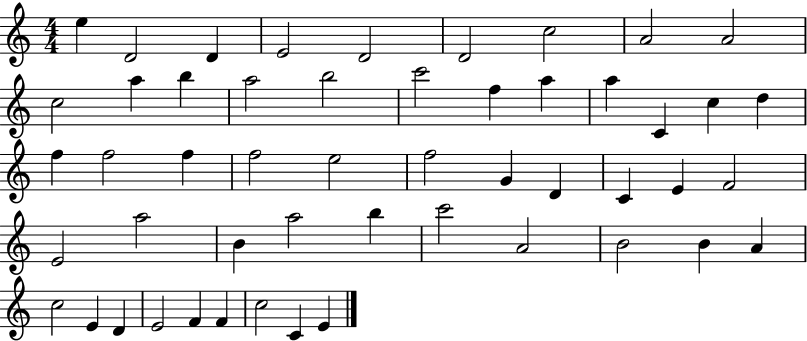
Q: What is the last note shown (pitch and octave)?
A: E4